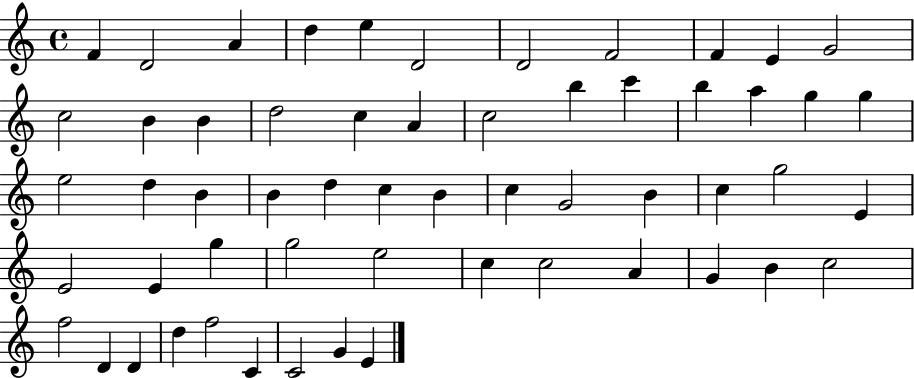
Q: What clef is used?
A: treble